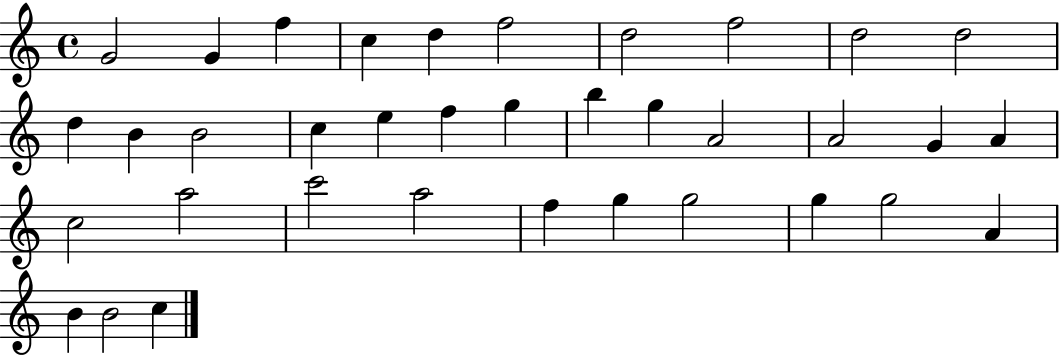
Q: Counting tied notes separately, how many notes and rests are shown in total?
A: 36